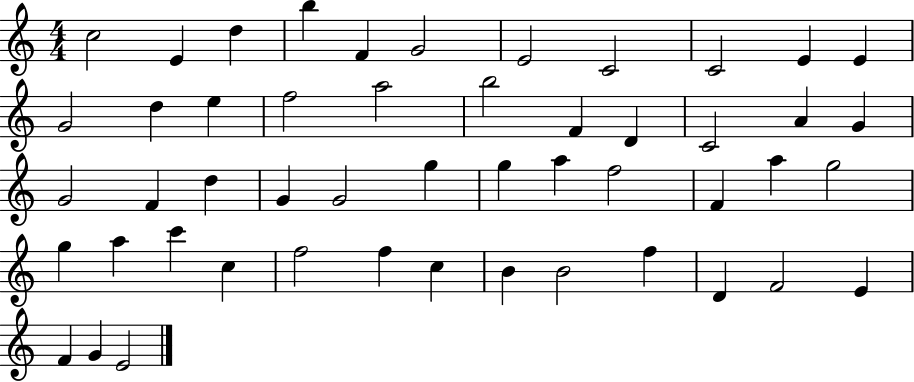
{
  \clef treble
  \numericTimeSignature
  \time 4/4
  \key c \major
  c''2 e'4 d''4 | b''4 f'4 g'2 | e'2 c'2 | c'2 e'4 e'4 | \break g'2 d''4 e''4 | f''2 a''2 | b''2 f'4 d'4 | c'2 a'4 g'4 | \break g'2 f'4 d''4 | g'4 g'2 g''4 | g''4 a''4 f''2 | f'4 a''4 g''2 | \break g''4 a''4 c'''4 c''4 | f''2 f''4 c''4 | b'4 b'2 f''4 | d'4 f'2 e'4 | \break f'4 g'4 e'2 | \bar "|."
}